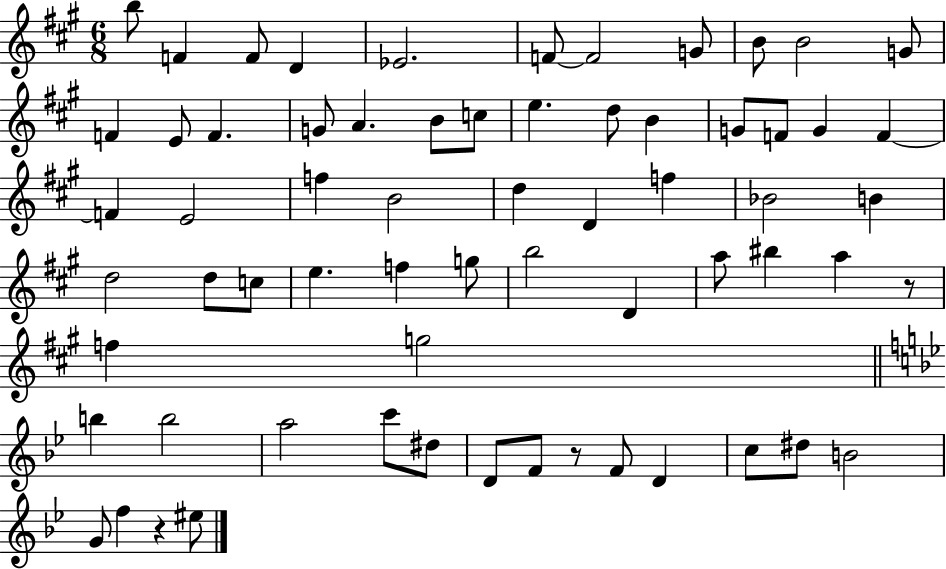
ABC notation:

X:1
T:
M:6/8
L:1/8
K:A
b =F2 =F D2 | _E6 | =F- =F4 =G | B B4 =G |
=F2 E =F3 | =G A3 B =c | e3 d B2 | =G =F =G2 =F2- |
=F2 E4 | =f2 B4 | d2 D2 =f2 | _B4 =B2 |
d4 d =c | e3 =f2 =g | b4 D2 | a ^b2 a2 z |
=f2 =g4 ||
K:Bb
=b2 =b4 | a4 c' ^d | D F z F D2 | c ^d =B4 |
G f2 z2 ^e |]